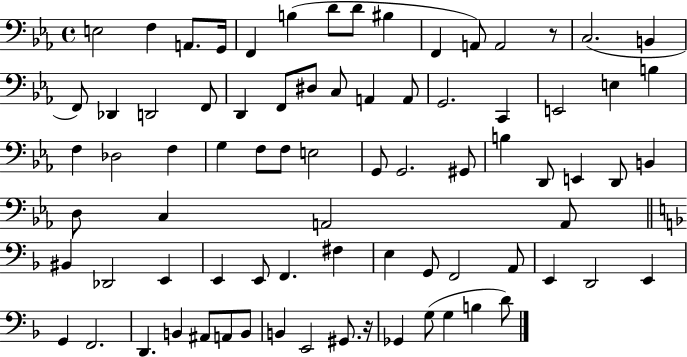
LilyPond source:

{
  \clef bass
  \time 4/4
  \defaultTimeSignature
  \key ees \major
  e2 f4 a,8. g,16 | f,4 b4( d'8 d'8 bis4 | f,4 a,8) a,2 r8 | c2.( b,4 | \break f,8) des,4 d,2 f,8 | d,4 f,8 dis8 c8 a,4 a,8 | g,2. c,4 | e,2 e4 b4 | \break f4 des2 f4 | g4 f8 f8 e2 | g,8 g,2. gis,8 | b4 d,8 e,4 d,8 b,4 | \break d8 c4 a,2 a,8 | \bar "||" \break \key f \major bis,4 des,2 e,4 | e,4 e,8 f,4. fis4 | e4 g,8 f,2 a,8 | e,4 d,2 e,4 | \break g,4 f,2. | d,4. b,4 ais,8 a,8 b,8 | b,4 e,2 gis,8. r16 | ges,4 g8( g4 b4 d'8) | \break \bar "|."
}